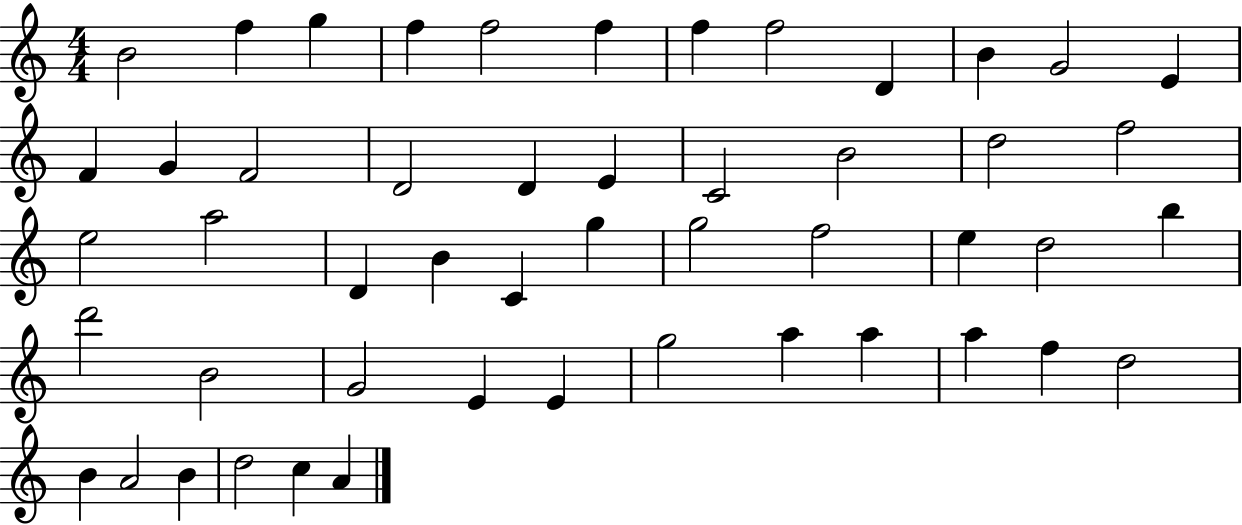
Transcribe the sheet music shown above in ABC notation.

X:1
T:
M:4/4
L:1/8
K:C
B4 f2 g2 | f2 f4 f2 | f2 f4 D2 | B2 G4 E2 |
F2 G2 F4 | D4 D2 E2 | C4 B4 | d4 f4 |
e4 a4 | D2 B2 C2 g2 | g4 f4 | e2 d4 b2 |
d'4 B4 | G4 E2 E2 | g4 a2 a2 | a2 f2 d4 |
B2 A4 B2 | d4 c2 A2 |]